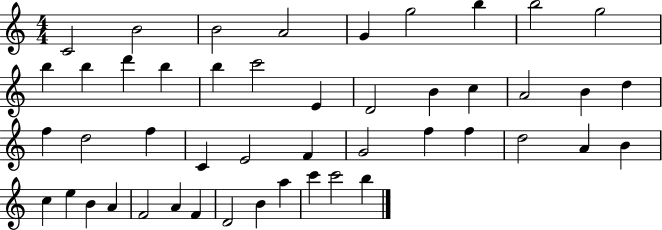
{
  \clef treble
  \numericTimeSignature
  \time 4/4
  \key c \major
  c'2 b'2 | b'2 a'2 | g'4 g''2 b''4 | b''2 g''2 | \break b''4 b''4 d'''4 b''4 | b''4 c'''2 e'4 | d'2 b'4 c''4 | a'2 b'4 d''4 | \break f''4 d''2 f''4 | c'4 e'2 f'4 | g'2 f''4 f''4 | d''2 a'4 b'4 | \break c''4 e''4 b'4 a'4 | f'2 a'4 f'4 | d'2 b'4 a''4 | c'''4 c'''2 b''4 | \break \bar "|."
}